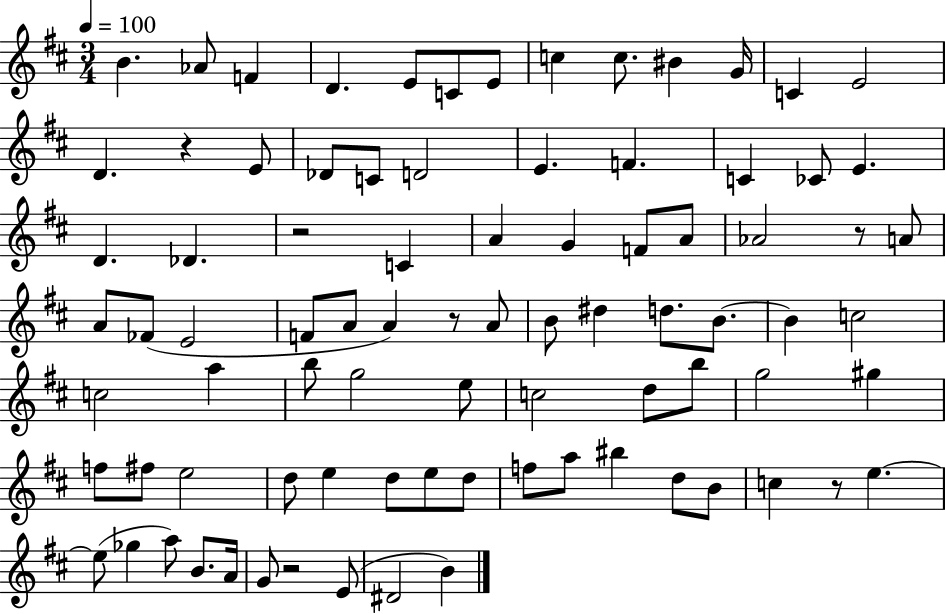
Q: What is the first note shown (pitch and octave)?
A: B4